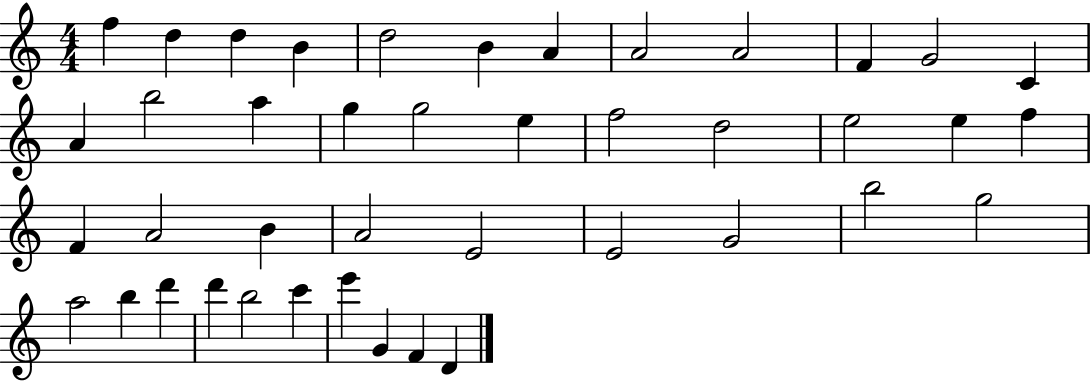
F5/q D5/q D5/q B4/q D5/h B4/q A4/q A4/h A4/h F4/q G4/h C4/q A4/q B5/h A5/q G5/q G5/h E5/q F5/h D5/h E5/h E5/q F5/q F4/q A4/h B4/q A4/h E4/h E4/h G4/h B5/h G5/h A5/h B5/q D6/q D6/q B5/h C6/q E6/q G4/q F4/q D4/q